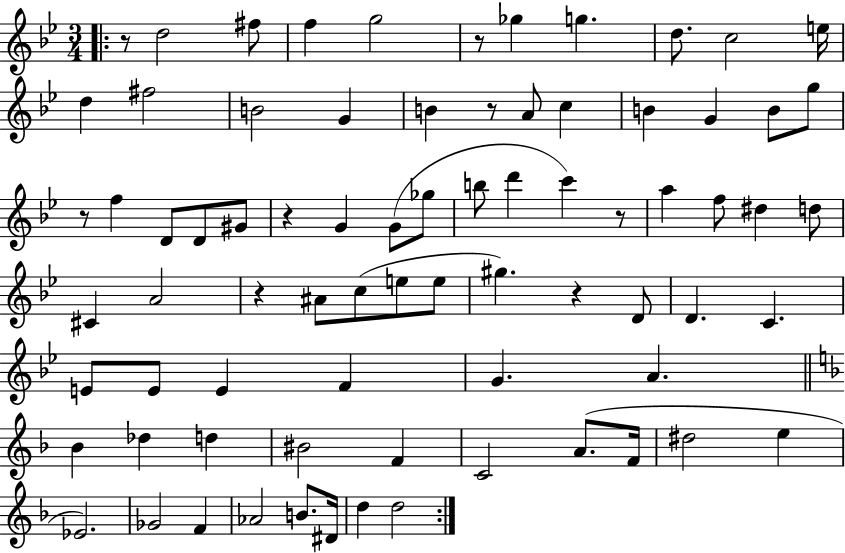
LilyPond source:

{
  \clef treble
  \numericTimeSignature
  \time 3/4
  \key bes \major
  \repeat volta 2 { \bar ".|:" r8 d''2 fis''8 | f''4 g''2 | r8 ges''4 g''4. | d''8. c''2 e''16 | \break d''4 fis''2 | b'2 g'4 | b'4 r8 a'8 c''4 | b'4 g'4 b'8 g''8 | \break r8 f''4 d'8 d'8 gis'8 | r4 g'4 g'8( ges''8 | b''8 d'''4 c'''4) r8 | a''4 f''8 dis''4 d''8 | \break cis'4 a'2 | r4 ais'8 c''8( e''8 e''8 | gis''4.) r4 d'8 | d'4. c'4. | \break e'8 e'8 e'4 f'4 | g'4. a'4. | \bar "||" \break \key d \minor bes'4 des''4 d''4 | bis'2 f'4 | c'2 a'8.( f'16 | dis''2 e''4 | \break ees'2.) | ges'2 f'4 | aes'2 b'8. dis'16 | d''4 d''2 | \break }
}